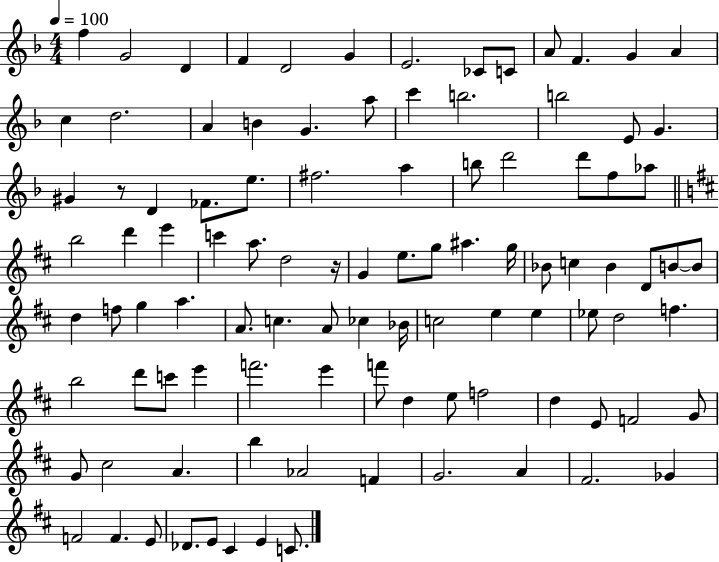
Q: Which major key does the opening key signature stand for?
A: F major